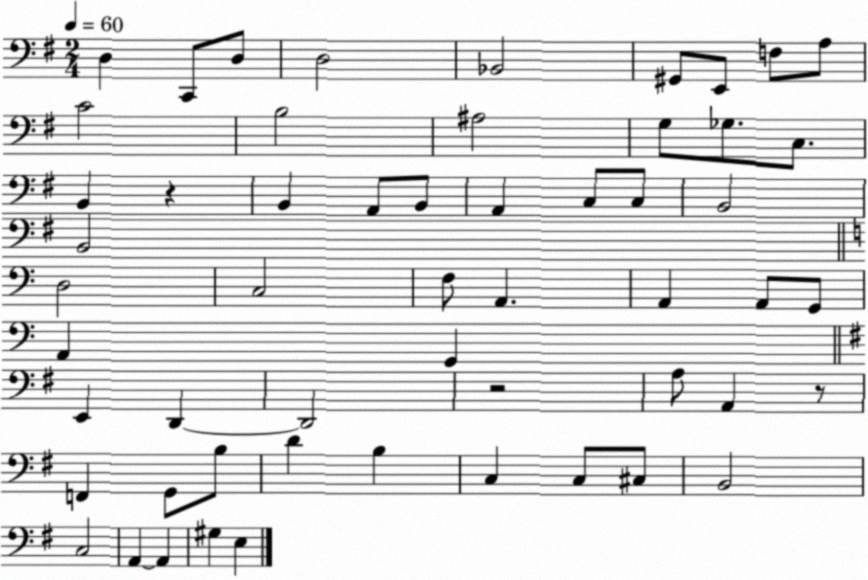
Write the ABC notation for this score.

X:1
T:
M:2/4
L:1/8
Q:1/4=60
K:G clef=bass
D,2 C,, D, | D,4 | _B,,4 | ^G,, E,, =F, A, |
C4 | B,4 | ^A,4 | G, _G,3/2 C,3/2 |
B,,2 z2 | B,,2 A,, B,, | A,,2 C, C, | B,,4 |
B,,4 ||
K:Am clef=bass
D,4 | C,4 | F, A,,3 | A,,2 A,, G,, |
A,,2 G,,2 ||
K:G clef=bass
E,,2 D,,2- | D,,4 | z4 | A, A,,2 z |
=F,,2 G,, B, | D2 B,2 | C,2 C, ^C, | B,,4 |
C,4 | A,,2- A,,2 | ^G,2 E,2 |]